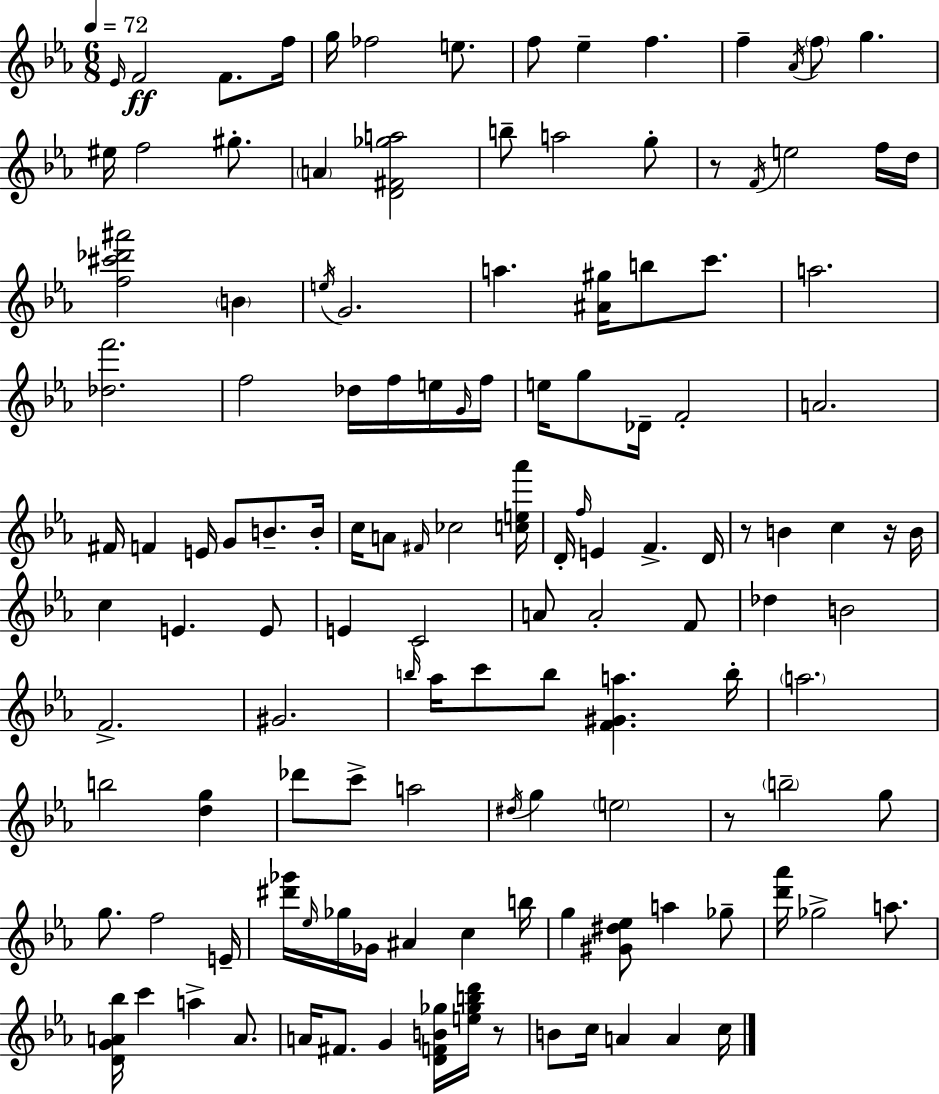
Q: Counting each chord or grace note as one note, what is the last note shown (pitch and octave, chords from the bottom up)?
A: C5